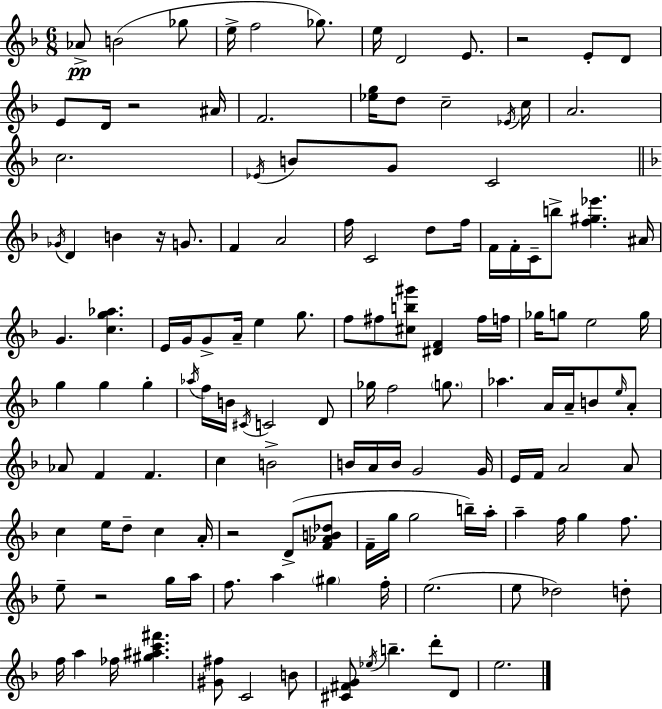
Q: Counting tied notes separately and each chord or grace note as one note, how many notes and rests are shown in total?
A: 137